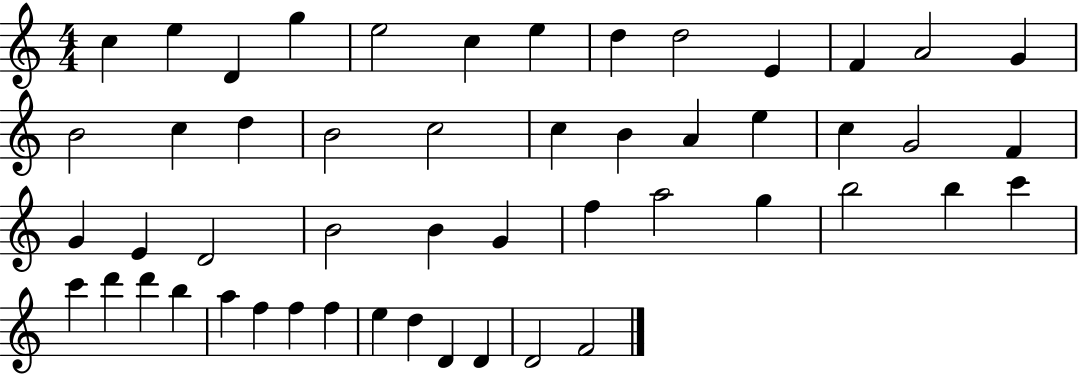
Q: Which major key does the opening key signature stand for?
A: C major